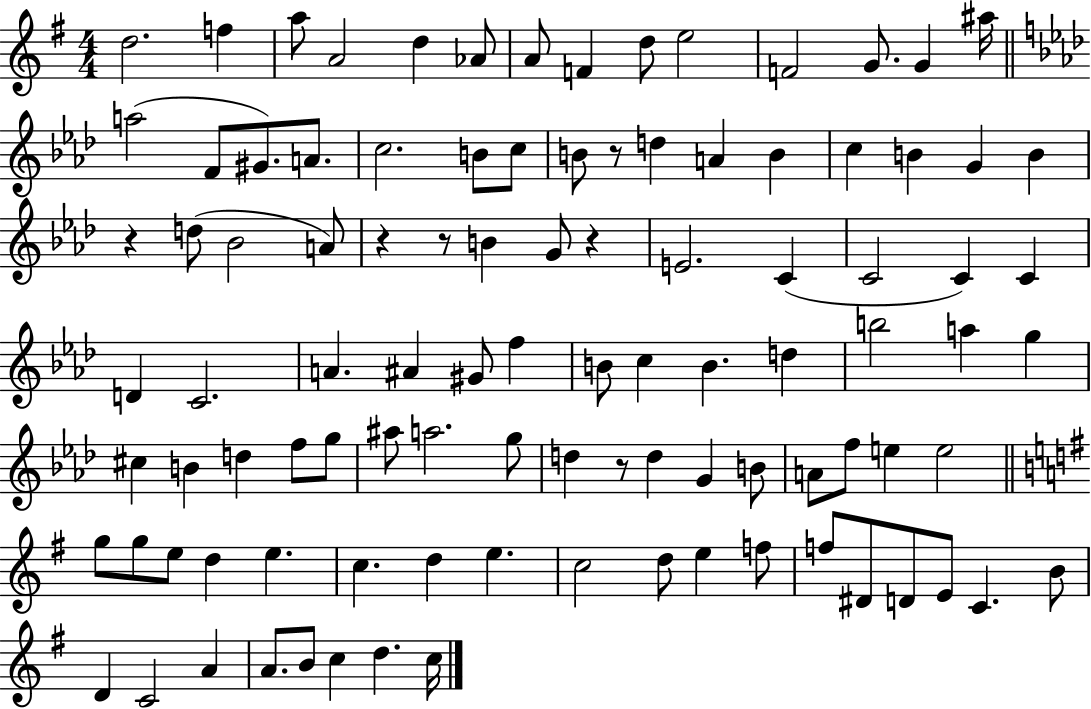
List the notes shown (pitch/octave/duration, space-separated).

D5/h. F5/q A5/e A4/h D5/q Ab4/e A4/e F4/q D5/e E5/h F4/h G4/e. G4/q A#5/s A5/h F4/e G#4/e. A4/e. C5/h. B4/e C5/e B4/e R/e D5/q A4/q B4/q C5/q B4/q G4/q B4/q R/q D5/e Bb4/h A4/e R/q R/e B4/q G4/e R/q E4/h. C4/q C4/h C4/q C4/q D4/q C4/h. A4/q. A#4/q G#4/e F5/q B4/e C5/q B4/q. D5/q B5/h A5/q G5/q C#5/q B4/q D5/q F5/e G5/e A#5/e A5/h. G5/e D5/q R/e D5/q G4/q B4/e A4/e F5/e E5/q E5/h G5/e G5/e E5/e D5/q E5/q. C5/q. D5/q E5/q. C5/h D5/e E5/q F5/e F5/e D#4/e D4/e E4/e C4/q. B4/e D4/q C4/h A4/q A4/e. B4/e C5/q D5/q. C5/s